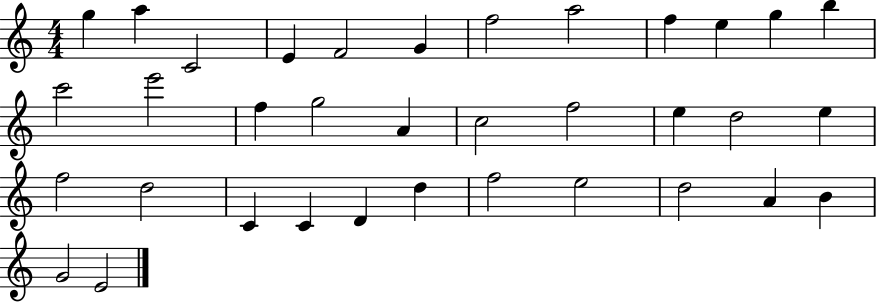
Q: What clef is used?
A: treble